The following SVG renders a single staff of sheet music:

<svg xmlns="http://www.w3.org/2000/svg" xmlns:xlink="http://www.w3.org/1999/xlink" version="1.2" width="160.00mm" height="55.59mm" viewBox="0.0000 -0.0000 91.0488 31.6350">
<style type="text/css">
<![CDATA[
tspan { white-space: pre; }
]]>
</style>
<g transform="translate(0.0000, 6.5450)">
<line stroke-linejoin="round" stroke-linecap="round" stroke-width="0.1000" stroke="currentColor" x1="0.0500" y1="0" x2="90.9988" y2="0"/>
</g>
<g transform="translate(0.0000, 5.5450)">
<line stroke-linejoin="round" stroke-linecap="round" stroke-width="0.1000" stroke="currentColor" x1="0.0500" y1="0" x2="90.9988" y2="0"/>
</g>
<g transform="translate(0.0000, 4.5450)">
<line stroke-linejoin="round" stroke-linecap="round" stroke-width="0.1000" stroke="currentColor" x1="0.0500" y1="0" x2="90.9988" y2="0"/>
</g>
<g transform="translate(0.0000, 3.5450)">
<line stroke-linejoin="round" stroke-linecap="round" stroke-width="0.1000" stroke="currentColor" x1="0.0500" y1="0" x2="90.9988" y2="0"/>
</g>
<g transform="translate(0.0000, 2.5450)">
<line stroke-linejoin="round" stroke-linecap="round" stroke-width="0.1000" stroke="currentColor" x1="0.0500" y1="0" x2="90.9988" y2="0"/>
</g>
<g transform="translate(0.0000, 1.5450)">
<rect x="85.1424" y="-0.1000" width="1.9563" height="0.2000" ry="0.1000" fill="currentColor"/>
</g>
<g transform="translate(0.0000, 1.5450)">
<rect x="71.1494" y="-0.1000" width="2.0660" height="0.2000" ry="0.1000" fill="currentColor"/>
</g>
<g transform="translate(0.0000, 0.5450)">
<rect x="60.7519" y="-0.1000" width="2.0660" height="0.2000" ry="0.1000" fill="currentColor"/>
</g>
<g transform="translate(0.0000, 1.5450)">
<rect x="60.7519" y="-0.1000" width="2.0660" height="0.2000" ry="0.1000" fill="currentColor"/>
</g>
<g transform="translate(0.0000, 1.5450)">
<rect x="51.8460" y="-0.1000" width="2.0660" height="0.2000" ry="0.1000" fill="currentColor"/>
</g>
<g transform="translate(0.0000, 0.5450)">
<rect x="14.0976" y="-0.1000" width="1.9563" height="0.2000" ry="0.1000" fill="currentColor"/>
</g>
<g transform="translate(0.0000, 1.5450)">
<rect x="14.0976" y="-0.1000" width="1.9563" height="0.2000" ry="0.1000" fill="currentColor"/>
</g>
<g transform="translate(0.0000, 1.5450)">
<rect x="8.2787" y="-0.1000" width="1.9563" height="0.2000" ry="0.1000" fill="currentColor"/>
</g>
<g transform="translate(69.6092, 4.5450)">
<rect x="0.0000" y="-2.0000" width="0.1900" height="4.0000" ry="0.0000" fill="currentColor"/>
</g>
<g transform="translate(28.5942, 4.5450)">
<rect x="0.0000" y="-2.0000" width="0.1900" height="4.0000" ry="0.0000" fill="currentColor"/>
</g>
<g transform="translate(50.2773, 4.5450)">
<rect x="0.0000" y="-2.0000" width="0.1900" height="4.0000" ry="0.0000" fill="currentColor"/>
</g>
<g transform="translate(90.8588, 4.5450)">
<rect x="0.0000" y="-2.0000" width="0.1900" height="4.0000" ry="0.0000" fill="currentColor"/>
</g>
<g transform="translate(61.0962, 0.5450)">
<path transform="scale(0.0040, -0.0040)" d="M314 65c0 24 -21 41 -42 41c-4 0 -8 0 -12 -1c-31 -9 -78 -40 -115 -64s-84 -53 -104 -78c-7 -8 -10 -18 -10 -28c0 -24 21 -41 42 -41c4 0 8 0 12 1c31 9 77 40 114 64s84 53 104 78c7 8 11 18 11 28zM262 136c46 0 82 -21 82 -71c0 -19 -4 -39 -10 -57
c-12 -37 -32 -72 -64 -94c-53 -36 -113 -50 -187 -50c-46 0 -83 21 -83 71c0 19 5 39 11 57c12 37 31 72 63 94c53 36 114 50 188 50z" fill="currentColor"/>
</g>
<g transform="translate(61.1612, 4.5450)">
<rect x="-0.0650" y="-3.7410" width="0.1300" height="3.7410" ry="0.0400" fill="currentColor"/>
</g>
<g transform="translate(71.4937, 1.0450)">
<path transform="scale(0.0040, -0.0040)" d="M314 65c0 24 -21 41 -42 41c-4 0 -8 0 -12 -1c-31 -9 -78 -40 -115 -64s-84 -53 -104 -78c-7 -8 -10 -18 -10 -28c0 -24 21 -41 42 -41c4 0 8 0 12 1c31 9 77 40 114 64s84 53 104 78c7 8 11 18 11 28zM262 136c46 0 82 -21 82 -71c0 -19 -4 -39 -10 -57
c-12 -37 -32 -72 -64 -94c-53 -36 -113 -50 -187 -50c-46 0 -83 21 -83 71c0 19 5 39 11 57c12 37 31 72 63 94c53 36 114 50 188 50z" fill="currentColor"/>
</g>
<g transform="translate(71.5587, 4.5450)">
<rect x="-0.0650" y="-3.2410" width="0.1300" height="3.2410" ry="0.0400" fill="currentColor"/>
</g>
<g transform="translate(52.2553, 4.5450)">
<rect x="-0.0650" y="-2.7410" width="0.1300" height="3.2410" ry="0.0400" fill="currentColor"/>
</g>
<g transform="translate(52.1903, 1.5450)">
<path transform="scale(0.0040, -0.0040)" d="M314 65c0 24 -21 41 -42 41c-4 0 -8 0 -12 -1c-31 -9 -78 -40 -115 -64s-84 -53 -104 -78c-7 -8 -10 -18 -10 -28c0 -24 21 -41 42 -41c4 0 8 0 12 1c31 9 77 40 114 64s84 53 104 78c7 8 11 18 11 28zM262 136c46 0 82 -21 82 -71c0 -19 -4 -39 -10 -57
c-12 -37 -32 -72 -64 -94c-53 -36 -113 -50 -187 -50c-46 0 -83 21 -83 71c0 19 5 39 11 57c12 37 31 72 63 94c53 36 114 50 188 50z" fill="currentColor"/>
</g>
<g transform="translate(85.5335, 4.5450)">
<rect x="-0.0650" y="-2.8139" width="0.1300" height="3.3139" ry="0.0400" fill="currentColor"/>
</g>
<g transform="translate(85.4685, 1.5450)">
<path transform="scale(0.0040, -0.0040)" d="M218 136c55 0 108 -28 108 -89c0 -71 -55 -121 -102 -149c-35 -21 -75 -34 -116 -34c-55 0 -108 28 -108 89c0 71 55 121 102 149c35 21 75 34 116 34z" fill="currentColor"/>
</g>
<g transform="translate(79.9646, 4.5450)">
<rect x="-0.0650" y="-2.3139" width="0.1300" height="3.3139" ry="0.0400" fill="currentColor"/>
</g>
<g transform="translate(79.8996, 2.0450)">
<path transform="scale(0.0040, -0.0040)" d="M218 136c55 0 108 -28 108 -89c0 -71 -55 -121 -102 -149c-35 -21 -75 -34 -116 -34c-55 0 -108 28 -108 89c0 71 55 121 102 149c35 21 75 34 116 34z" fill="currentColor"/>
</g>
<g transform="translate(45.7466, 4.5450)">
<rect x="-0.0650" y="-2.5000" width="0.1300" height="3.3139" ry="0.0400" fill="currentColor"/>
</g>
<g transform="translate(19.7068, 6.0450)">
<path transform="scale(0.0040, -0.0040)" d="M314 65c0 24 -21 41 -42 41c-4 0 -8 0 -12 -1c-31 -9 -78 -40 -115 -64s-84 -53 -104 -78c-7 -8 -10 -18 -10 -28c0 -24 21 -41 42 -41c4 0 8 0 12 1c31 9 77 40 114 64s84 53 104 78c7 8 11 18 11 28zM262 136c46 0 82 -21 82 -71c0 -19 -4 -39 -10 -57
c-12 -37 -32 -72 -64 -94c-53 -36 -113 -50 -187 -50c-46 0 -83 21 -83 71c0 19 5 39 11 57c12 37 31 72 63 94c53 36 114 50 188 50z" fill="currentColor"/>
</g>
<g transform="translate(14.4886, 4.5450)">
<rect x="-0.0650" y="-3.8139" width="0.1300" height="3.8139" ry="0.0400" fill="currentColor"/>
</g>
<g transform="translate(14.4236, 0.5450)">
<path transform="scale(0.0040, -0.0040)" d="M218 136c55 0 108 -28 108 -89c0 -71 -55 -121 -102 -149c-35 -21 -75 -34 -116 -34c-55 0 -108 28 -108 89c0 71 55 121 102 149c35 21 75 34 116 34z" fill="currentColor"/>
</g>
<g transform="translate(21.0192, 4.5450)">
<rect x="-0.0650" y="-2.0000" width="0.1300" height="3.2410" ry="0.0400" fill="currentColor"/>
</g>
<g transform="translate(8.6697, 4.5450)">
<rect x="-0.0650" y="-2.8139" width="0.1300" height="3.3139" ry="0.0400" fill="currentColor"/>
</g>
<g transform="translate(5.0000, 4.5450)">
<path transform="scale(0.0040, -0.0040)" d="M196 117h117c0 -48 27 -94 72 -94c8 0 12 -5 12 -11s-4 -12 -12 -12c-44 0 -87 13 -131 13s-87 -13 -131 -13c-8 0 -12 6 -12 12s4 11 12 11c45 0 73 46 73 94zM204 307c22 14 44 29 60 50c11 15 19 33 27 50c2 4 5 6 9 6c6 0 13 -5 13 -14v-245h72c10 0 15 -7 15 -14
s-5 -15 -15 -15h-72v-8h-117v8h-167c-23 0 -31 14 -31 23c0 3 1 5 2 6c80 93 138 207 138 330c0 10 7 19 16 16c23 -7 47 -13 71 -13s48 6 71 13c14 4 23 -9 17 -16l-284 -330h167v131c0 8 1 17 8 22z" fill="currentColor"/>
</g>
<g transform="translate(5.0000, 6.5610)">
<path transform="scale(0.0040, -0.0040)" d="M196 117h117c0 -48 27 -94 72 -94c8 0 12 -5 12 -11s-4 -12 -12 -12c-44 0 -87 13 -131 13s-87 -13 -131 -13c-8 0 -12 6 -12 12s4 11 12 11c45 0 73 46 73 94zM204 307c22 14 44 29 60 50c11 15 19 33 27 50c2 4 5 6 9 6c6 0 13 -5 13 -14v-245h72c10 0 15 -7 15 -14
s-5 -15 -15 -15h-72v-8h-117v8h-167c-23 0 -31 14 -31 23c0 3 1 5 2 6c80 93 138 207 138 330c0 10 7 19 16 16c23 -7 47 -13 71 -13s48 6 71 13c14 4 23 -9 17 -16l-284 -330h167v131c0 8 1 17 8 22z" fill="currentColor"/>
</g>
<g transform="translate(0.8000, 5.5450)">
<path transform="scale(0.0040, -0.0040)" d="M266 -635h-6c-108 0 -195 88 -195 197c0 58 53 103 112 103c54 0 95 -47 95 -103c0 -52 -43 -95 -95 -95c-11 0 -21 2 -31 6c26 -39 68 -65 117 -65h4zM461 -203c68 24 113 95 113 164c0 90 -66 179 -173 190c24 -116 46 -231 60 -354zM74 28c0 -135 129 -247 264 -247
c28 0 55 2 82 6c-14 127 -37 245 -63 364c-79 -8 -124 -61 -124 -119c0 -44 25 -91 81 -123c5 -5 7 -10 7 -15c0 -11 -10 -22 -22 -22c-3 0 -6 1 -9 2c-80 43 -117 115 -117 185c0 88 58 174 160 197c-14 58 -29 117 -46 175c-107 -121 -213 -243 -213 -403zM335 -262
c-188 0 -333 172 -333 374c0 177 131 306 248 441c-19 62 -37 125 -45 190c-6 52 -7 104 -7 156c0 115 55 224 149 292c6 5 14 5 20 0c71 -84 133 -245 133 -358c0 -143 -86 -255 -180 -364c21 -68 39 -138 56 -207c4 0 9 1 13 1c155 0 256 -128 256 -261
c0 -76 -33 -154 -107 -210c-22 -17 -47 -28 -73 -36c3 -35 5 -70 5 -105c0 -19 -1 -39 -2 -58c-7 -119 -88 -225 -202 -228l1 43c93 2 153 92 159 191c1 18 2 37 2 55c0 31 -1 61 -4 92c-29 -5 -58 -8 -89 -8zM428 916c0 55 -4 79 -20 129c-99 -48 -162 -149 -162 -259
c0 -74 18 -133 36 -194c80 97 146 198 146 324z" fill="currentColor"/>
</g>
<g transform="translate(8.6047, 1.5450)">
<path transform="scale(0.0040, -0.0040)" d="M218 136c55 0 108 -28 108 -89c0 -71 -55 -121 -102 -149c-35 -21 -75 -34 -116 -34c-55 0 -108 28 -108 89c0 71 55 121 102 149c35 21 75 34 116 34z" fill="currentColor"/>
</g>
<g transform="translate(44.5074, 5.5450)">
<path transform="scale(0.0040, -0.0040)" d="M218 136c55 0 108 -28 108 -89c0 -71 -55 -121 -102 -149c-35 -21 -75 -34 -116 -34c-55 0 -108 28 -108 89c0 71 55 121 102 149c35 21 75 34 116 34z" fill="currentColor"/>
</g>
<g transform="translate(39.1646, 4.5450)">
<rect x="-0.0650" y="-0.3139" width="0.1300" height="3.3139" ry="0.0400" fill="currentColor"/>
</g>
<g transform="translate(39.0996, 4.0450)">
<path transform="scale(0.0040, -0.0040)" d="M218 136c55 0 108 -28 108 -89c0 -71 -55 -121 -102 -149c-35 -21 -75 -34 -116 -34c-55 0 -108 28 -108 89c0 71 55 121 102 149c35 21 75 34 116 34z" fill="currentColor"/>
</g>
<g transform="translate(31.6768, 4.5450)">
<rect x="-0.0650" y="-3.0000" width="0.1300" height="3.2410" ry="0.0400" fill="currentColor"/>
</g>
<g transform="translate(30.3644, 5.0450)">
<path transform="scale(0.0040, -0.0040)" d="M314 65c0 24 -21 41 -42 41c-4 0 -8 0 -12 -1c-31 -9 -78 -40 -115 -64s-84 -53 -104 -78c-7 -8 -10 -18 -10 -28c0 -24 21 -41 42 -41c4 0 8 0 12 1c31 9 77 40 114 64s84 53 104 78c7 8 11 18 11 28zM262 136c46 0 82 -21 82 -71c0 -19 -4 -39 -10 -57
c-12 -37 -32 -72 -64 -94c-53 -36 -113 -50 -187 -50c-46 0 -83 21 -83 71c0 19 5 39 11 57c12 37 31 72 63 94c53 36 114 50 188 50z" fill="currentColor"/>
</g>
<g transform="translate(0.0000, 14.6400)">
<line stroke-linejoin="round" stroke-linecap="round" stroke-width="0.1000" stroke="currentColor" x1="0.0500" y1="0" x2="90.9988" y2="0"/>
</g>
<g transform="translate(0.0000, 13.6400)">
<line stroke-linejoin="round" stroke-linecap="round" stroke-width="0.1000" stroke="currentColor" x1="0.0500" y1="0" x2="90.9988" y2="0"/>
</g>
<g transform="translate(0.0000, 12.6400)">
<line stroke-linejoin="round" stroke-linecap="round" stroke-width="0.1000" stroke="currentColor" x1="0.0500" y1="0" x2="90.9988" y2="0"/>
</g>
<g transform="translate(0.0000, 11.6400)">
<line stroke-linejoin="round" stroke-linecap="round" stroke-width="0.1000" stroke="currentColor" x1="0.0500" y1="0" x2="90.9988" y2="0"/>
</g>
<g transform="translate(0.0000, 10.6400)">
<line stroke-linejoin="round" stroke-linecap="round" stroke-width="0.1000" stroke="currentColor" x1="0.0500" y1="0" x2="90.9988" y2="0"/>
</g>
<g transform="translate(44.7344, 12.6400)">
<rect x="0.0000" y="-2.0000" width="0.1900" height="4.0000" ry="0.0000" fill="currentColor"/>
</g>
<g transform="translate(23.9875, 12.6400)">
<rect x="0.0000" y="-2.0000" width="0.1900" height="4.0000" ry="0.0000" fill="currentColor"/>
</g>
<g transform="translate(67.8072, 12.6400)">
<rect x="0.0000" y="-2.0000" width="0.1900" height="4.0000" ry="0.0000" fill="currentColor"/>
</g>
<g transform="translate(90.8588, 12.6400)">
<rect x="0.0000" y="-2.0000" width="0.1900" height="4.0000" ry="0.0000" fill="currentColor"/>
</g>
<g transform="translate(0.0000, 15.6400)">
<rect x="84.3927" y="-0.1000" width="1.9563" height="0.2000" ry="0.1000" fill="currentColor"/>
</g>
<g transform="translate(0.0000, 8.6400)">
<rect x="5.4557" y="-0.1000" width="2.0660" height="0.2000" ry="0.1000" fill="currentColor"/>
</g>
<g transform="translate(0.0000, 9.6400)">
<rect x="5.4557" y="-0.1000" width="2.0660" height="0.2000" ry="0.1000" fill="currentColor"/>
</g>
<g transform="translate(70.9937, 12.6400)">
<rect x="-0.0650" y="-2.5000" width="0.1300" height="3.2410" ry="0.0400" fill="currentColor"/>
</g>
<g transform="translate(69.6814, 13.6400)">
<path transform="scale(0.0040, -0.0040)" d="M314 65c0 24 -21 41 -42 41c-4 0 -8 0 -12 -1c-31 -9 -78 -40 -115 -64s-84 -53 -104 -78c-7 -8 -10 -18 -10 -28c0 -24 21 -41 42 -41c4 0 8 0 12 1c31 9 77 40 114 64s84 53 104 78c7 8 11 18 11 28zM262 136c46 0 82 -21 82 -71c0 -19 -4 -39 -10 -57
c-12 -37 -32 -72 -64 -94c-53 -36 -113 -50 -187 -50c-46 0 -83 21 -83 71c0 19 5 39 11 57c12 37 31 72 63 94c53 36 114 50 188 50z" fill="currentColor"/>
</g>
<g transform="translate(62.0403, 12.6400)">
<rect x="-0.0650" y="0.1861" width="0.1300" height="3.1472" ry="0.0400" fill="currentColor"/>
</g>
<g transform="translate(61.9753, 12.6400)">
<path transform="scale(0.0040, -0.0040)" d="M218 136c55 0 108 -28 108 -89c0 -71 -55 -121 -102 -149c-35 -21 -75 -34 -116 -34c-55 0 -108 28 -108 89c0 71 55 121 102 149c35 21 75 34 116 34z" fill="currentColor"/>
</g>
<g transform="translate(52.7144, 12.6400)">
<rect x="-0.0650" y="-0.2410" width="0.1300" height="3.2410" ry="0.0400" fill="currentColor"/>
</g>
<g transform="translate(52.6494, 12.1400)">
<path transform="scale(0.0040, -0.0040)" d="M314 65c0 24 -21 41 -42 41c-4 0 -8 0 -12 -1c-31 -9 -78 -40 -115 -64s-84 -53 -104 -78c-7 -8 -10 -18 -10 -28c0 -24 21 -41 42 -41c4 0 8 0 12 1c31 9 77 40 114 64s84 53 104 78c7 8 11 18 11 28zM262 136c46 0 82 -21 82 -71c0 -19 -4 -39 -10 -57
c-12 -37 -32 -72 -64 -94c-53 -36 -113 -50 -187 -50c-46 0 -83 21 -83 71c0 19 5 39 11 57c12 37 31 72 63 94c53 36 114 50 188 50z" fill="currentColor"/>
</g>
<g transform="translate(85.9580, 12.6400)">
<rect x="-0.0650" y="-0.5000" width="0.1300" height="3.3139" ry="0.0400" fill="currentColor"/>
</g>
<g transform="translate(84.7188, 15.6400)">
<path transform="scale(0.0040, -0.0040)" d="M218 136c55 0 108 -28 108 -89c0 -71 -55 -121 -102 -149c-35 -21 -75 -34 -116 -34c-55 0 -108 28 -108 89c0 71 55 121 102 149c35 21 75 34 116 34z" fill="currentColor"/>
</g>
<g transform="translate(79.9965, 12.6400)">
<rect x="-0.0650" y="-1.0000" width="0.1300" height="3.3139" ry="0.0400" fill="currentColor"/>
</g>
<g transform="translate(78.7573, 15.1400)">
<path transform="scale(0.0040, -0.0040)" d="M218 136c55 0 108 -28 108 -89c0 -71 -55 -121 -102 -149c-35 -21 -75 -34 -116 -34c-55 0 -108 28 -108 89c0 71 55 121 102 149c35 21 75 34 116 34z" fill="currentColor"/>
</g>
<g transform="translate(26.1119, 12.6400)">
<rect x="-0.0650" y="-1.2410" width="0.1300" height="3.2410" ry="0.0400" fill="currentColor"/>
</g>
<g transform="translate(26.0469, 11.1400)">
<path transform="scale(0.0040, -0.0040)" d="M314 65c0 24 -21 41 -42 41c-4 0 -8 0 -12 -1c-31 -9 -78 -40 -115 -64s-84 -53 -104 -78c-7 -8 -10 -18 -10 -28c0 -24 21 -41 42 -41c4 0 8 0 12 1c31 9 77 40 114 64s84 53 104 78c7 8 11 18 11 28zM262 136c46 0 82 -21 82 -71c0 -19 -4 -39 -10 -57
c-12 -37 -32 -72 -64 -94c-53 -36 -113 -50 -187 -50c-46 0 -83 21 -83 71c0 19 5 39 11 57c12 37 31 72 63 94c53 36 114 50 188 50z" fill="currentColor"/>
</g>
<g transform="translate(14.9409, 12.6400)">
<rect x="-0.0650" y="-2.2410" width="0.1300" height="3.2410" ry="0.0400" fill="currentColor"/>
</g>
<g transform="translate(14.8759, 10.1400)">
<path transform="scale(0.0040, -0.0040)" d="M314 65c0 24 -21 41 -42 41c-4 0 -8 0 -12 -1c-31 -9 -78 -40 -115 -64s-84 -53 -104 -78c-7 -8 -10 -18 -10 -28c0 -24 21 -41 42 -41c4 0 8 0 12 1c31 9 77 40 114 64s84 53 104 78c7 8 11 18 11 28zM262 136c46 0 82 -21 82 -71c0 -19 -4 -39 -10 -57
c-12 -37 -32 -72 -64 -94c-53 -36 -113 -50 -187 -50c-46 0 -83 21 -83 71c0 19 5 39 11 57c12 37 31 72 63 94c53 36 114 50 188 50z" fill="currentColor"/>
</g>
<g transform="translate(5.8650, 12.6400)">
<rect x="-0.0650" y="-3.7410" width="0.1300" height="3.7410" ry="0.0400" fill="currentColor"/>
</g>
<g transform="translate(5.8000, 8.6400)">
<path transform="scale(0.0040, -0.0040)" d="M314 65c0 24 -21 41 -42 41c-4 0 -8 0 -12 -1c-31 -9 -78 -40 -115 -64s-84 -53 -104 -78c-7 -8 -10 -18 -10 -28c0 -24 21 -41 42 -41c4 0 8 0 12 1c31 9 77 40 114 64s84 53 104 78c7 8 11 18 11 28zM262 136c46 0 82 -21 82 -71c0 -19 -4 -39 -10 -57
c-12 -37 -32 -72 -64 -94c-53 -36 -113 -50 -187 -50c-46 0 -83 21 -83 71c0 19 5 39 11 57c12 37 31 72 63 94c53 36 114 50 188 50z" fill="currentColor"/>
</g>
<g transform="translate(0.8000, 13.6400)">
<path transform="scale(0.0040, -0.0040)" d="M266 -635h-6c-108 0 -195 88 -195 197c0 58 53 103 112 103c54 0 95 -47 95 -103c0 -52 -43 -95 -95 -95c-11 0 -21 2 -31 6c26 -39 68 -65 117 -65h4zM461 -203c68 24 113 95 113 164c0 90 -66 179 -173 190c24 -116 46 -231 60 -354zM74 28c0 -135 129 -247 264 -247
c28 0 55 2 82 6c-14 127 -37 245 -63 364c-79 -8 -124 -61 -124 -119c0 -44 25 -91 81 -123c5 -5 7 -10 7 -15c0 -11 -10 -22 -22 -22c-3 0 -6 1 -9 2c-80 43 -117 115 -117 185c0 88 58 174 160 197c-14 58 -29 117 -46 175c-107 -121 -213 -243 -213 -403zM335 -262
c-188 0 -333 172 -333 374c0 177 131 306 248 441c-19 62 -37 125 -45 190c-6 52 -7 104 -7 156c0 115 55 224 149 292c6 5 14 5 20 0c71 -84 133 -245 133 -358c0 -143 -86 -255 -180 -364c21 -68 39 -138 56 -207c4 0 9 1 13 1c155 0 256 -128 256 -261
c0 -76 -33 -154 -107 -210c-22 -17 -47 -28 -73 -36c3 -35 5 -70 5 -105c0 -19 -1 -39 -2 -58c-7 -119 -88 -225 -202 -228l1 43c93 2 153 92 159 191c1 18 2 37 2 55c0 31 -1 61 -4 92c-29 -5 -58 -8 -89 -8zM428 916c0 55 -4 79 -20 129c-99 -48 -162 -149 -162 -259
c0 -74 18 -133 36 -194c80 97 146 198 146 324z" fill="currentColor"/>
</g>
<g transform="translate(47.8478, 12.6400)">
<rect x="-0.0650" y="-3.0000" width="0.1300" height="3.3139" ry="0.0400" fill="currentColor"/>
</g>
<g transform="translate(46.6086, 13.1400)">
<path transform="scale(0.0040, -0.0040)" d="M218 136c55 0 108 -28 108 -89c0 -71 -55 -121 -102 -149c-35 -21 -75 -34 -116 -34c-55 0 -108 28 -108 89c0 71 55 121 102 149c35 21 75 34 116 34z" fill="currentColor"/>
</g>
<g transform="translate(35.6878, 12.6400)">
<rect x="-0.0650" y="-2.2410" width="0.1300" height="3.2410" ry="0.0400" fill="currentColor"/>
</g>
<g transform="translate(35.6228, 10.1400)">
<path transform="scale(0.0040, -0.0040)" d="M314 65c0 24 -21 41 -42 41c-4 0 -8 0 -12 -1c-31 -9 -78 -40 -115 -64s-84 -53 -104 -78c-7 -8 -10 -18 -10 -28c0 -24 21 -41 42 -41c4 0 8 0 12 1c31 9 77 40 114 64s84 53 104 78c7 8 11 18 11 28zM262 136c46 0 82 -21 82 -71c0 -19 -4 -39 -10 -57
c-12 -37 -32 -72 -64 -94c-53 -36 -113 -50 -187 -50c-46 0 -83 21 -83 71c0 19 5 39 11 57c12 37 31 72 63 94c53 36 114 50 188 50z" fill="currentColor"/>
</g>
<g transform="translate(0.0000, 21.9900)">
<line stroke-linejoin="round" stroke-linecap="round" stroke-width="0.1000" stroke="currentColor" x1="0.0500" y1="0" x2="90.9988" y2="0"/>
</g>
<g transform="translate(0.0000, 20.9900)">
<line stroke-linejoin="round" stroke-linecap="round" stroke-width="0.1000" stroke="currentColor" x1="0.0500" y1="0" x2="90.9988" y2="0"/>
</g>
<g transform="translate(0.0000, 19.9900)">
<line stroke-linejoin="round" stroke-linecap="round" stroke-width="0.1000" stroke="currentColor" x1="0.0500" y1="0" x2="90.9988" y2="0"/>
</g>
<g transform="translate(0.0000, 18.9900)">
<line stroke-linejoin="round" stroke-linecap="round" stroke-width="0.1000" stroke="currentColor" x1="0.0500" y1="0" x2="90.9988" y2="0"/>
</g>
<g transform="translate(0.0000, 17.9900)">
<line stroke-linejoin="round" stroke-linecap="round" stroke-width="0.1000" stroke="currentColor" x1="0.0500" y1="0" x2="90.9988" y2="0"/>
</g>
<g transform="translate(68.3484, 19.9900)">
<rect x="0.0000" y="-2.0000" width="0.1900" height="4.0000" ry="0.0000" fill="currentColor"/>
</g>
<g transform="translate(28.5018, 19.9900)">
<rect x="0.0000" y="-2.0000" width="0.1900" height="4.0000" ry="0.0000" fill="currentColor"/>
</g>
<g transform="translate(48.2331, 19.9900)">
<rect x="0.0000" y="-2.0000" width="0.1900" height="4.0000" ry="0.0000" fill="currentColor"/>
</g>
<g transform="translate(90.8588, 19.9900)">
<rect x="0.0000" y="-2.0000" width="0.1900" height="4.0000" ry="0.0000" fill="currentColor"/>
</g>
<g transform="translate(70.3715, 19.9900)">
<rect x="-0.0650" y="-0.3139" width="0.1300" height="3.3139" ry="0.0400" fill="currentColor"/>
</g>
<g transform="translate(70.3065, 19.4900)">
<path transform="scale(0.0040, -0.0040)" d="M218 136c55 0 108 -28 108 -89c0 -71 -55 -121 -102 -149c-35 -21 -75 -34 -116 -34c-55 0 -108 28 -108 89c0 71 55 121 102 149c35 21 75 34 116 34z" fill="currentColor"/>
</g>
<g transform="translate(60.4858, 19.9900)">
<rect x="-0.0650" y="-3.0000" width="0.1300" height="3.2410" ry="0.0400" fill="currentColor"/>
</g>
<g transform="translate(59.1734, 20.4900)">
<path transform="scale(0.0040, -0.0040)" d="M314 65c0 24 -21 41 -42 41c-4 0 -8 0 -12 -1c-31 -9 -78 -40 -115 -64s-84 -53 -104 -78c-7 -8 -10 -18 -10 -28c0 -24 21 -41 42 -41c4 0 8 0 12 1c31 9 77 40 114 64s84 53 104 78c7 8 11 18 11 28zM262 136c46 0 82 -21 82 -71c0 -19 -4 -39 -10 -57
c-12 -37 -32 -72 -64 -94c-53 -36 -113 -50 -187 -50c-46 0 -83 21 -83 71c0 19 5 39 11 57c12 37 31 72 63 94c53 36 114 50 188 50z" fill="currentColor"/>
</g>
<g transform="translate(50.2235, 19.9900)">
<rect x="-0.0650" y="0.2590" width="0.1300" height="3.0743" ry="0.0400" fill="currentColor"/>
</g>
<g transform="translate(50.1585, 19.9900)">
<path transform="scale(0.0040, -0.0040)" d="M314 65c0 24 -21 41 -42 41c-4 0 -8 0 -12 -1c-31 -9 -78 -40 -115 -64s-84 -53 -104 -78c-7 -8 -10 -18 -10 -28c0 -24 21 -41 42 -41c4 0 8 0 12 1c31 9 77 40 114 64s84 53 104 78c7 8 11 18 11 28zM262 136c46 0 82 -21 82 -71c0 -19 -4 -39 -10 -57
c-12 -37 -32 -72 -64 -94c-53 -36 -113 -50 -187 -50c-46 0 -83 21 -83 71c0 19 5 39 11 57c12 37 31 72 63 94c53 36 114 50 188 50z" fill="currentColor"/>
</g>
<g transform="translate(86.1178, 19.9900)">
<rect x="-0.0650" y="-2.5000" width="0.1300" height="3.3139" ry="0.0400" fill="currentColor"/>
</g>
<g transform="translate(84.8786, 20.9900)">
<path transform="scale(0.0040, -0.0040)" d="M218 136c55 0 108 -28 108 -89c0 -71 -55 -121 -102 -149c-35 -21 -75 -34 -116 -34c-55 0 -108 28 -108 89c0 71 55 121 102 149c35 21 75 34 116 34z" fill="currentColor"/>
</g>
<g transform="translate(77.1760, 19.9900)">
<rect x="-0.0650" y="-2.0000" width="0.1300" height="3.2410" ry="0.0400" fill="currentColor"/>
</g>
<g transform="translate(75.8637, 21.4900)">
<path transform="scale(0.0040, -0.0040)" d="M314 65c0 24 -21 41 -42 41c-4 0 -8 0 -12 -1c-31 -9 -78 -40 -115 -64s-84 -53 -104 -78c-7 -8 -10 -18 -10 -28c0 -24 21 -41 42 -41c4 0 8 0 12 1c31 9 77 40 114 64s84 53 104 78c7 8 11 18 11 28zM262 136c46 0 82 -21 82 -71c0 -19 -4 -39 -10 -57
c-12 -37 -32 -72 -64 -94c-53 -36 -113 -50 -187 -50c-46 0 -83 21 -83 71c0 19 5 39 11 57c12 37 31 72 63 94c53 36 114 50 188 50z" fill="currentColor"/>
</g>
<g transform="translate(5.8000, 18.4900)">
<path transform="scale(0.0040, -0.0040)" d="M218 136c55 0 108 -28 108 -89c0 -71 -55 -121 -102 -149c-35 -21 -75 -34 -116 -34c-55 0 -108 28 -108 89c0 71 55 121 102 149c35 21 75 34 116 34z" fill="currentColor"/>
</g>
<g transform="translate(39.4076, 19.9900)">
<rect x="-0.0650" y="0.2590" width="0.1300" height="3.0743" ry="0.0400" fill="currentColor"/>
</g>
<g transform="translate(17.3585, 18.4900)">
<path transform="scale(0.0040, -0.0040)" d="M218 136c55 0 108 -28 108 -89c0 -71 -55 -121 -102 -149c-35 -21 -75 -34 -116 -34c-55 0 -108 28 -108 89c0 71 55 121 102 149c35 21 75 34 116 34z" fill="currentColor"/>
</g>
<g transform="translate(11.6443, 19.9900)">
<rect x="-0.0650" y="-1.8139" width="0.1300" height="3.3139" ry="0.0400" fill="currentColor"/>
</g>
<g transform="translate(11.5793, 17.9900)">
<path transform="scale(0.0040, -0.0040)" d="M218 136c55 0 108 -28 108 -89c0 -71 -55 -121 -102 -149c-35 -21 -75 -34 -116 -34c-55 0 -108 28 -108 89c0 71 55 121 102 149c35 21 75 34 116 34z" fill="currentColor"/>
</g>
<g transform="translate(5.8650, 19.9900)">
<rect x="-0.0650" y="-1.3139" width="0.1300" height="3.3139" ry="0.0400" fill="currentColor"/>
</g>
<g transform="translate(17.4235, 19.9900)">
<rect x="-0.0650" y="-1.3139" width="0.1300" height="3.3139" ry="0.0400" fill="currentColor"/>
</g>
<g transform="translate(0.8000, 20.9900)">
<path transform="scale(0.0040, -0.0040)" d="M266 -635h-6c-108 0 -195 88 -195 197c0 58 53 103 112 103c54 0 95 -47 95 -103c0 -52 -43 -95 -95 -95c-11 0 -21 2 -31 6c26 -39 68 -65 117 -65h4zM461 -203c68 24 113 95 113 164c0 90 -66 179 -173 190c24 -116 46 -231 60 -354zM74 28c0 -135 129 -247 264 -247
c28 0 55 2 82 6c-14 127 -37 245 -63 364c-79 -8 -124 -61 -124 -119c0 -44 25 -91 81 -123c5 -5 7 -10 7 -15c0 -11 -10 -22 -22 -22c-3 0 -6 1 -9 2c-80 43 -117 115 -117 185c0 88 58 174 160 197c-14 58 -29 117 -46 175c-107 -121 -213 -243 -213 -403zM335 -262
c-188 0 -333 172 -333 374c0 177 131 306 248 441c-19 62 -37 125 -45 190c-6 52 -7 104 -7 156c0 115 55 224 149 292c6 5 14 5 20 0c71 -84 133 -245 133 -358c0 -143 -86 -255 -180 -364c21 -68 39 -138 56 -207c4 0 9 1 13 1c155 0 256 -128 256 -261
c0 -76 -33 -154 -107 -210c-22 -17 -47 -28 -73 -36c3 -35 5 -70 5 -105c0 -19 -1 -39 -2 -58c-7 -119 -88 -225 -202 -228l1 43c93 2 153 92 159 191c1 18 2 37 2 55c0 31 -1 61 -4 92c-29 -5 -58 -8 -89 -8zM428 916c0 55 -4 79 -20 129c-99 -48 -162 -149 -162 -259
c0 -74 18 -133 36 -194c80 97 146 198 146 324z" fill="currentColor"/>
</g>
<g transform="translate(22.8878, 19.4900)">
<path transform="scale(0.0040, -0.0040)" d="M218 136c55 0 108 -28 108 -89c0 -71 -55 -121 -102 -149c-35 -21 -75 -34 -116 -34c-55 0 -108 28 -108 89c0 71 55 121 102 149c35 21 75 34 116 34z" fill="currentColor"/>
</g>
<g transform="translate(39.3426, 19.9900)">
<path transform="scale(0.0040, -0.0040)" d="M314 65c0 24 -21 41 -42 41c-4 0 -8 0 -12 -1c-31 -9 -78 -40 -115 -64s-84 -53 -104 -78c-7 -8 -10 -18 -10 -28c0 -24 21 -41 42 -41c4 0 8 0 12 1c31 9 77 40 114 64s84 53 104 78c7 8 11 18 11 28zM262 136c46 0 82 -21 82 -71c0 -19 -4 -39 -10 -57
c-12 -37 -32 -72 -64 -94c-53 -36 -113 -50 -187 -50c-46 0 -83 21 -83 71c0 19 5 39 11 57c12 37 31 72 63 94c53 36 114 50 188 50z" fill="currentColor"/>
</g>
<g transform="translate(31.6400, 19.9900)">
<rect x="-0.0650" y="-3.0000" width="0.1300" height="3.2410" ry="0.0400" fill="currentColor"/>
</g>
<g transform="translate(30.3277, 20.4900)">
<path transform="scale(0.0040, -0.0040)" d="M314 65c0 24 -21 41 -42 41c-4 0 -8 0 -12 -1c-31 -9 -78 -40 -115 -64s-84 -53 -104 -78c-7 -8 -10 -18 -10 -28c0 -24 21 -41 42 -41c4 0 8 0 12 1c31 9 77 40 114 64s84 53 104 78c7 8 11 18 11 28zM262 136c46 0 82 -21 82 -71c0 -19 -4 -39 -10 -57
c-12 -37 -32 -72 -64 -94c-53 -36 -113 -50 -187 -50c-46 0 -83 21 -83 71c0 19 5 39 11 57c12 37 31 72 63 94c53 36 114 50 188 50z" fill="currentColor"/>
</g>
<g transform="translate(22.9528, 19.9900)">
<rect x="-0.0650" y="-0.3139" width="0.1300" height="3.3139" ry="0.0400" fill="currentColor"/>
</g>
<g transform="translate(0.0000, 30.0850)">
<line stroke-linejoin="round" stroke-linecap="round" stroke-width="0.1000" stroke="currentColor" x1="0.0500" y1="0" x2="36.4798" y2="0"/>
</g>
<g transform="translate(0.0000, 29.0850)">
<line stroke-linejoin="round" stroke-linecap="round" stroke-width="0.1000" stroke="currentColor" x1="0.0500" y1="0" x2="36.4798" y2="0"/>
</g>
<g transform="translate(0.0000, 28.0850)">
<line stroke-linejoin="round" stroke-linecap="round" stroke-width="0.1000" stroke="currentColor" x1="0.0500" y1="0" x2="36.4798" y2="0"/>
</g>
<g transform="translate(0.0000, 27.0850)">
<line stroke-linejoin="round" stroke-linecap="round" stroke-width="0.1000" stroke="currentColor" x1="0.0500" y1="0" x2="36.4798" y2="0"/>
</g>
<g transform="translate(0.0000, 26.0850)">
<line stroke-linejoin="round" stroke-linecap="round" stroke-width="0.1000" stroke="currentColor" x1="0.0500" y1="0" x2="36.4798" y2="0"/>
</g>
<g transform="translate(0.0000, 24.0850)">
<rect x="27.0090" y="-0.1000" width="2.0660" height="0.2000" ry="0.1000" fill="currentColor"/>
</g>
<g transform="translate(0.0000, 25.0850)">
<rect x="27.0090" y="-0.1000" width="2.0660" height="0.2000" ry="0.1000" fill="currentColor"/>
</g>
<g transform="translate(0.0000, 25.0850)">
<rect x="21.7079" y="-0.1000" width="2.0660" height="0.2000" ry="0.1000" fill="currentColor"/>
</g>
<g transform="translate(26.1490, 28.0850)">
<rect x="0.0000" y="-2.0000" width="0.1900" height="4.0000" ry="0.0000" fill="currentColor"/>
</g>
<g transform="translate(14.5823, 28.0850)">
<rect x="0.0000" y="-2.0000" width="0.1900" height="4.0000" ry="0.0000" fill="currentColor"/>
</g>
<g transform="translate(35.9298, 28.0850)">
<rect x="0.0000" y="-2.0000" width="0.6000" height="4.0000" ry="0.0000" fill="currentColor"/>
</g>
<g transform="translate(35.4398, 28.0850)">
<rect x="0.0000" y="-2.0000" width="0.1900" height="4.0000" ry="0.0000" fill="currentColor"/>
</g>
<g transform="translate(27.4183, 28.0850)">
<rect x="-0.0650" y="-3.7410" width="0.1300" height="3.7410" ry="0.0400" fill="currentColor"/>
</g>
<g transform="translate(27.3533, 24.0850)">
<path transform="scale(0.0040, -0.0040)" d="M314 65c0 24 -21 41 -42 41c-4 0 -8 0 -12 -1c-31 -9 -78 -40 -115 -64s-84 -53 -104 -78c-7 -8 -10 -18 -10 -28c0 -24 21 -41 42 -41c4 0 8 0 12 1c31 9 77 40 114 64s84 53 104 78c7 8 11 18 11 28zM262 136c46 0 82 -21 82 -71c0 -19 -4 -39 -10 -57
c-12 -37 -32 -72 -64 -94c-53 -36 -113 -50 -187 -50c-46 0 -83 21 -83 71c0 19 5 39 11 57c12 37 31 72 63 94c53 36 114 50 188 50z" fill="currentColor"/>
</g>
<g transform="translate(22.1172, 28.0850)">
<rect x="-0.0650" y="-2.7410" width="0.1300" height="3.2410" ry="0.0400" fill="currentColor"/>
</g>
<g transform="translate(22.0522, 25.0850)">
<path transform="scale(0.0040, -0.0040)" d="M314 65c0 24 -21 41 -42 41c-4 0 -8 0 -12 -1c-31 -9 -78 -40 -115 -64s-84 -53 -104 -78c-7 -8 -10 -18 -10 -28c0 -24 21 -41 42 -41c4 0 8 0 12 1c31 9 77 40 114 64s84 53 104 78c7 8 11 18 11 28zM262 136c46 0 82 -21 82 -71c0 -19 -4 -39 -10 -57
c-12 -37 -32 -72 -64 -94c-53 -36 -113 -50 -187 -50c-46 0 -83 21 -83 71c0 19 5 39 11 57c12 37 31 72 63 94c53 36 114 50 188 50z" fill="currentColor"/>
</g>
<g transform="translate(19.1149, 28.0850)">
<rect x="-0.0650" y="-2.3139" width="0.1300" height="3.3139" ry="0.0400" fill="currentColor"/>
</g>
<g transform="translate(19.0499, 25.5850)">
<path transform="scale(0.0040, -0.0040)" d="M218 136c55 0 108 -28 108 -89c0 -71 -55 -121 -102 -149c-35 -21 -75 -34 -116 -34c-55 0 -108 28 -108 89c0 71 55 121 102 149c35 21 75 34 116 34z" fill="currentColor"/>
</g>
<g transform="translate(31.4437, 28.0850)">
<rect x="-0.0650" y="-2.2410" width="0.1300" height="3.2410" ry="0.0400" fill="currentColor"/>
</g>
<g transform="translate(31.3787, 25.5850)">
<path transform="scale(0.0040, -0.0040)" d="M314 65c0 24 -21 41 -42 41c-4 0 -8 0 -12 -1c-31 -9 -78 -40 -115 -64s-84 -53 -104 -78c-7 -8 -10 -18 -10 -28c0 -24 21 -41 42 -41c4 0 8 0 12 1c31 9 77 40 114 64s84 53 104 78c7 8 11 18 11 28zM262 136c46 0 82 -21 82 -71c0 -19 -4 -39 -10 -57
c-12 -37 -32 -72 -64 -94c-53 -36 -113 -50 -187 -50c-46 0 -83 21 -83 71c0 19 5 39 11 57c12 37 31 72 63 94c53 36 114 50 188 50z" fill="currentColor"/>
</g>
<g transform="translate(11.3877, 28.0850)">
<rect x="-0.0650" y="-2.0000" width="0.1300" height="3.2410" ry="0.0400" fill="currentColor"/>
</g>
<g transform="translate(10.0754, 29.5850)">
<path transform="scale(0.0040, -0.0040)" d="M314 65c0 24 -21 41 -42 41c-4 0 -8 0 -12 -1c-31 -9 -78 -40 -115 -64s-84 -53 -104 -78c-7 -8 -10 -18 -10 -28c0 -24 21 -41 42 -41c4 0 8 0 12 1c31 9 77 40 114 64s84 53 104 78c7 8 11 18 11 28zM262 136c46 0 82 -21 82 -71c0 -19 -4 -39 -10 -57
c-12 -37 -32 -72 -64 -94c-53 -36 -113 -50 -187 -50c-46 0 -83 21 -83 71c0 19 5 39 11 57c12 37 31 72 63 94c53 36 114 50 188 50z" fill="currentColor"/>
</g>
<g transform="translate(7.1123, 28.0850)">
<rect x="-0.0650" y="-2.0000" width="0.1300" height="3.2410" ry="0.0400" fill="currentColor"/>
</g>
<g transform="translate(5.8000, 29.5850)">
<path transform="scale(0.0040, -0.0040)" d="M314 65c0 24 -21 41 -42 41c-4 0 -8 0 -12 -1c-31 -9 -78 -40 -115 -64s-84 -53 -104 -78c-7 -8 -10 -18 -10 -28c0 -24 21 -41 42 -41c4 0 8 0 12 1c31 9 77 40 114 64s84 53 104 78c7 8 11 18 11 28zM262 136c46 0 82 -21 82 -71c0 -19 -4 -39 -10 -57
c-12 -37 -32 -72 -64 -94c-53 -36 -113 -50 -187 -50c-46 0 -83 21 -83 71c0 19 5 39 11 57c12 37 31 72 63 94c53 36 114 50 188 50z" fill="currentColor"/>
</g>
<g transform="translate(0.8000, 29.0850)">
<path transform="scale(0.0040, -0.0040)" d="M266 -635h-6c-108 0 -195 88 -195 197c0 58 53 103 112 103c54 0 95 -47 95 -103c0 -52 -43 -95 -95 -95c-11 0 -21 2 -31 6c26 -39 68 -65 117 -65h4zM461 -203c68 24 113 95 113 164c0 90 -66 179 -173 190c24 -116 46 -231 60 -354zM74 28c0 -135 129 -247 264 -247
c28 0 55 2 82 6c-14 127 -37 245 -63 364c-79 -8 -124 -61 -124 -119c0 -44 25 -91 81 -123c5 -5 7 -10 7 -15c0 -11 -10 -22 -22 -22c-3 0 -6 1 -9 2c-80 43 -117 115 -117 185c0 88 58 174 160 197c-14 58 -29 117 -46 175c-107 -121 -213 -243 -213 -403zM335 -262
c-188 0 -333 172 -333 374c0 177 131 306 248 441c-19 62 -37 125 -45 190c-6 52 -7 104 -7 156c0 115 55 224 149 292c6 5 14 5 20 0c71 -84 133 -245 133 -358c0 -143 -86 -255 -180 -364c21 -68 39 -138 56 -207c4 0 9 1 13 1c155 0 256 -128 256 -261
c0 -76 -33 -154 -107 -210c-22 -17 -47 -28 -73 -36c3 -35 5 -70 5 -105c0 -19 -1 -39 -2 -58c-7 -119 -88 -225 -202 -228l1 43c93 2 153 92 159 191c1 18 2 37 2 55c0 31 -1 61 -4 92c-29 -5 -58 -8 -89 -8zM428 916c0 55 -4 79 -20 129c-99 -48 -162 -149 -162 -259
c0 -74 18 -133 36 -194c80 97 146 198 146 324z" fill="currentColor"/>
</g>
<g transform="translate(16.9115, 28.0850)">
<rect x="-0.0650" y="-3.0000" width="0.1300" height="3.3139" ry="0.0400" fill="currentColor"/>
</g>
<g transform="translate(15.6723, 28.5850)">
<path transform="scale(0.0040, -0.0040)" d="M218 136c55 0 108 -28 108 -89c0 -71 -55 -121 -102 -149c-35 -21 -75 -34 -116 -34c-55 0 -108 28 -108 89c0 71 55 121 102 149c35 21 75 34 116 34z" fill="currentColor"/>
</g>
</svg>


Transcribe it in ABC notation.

X:1
T:
M:4/4
L:1/8
K:C
a2 c'2 F4 | A4 c2 G2 | a4 c'4 | b4 g2 a2 |
c'4 g4 | e4 g4 | A2 c4 B2 | G4 D2 C2 |
e2 f2 e2 c2 | A4 B4 | B4 A4 | c2 F4 G2 |
F4 F4 | A2 g2 a4 | c'4 g4 |]